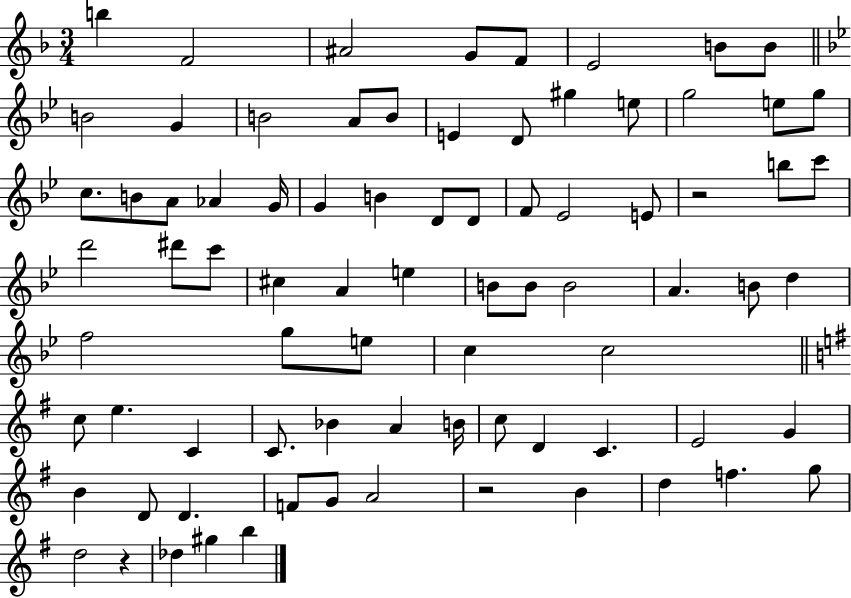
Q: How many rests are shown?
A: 3